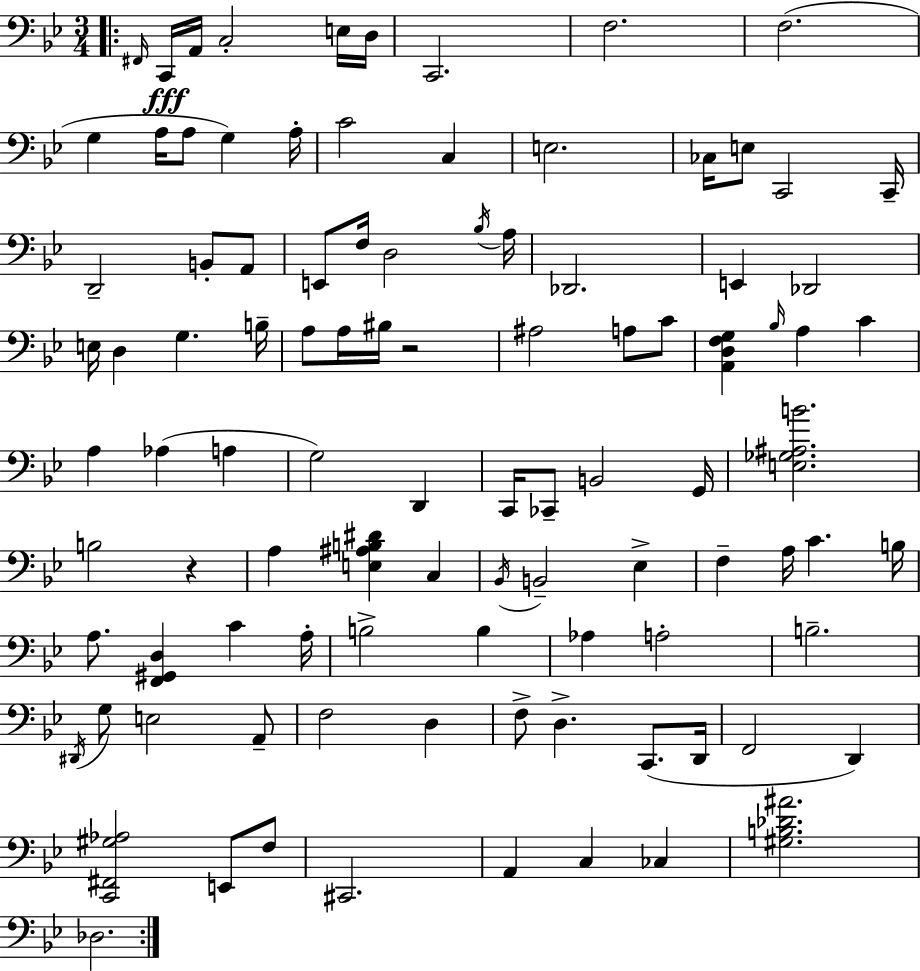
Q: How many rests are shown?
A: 2